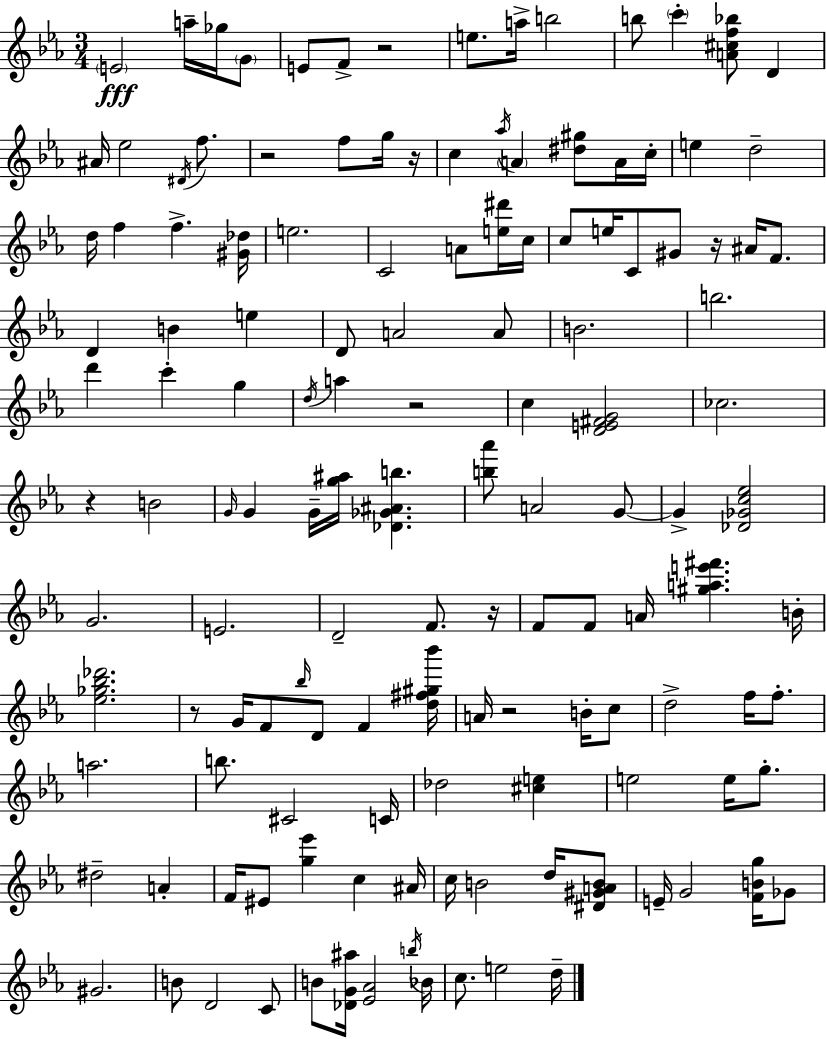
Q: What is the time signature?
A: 3/4